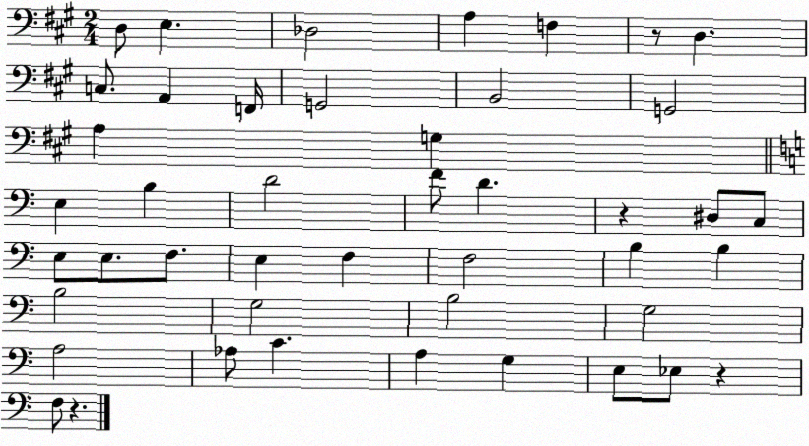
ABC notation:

X:1
T:
M:2/4
L:1/8
K:A clef=bass
D, E,3 | _D,4 | A,2 =F,2 | z D,3 |
=C,3/2 A,,2 =F,,/2 | =G,,4 | B,,4 | =G,,4 |
A,2 =G,2 ||
K:C clef=bass
E,2 B,2 | D4 | F D3 | z2 ^D, C, |
E, E,3/2 F,3/2 | E,2 F,2 | F,4 | B,2 B,2 |
B,4 | G,4 | B,4 | G,4 |
A,4 | _A, C3 | A,2 G,2 | E, _E, z2 |
F, z3 |]